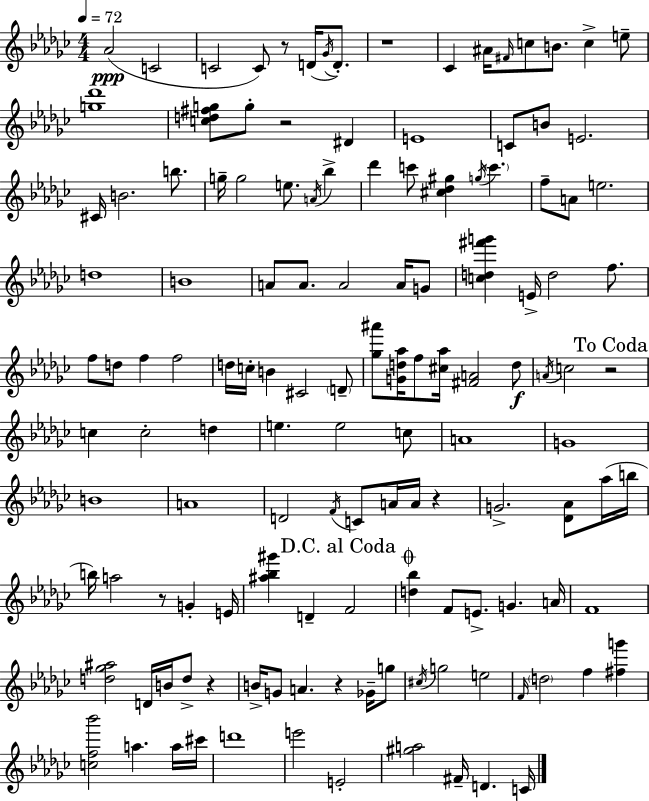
Ab4/h C4/h C4/h C4/e R/e D4/s {Gb4/s} D4/e. R/w Cb4/q A#4/s {F#4/s} C5/e B4/e. C5/q E5/e [G5,Db6]/w [C5,D5,F#5,G5]/e G5/e R/h D#4/q E4/w C4/e B4/e E4/h. C#4/s B4/h. B5/e. G5/s G5/h E5/e. {A4/s} Bb5/q Db6/q C6/e [C#5,Db5,G#5]/q {G5/s} C6/q. F5/e A4/e E5/h. D5/w B4/w A4/e A4/e. A4/h A4/s G4/e [C5,D5,F#6,G6]/q E4/s D5/h F5/e. F5/e D5/e F5/q F5/h D5/s C5/s B4/q C#4/h D4/e [Gb5,A#6]/e [G4,D5,Ab5]/s F5/e [C#5,Ab5]/s [F#4,A4]/h D5/e {A4/s} C5/h R/h C5/q C5/h D5/q E5/q. E5/h C5/e A4/w G4/w B4/w A4/w D4/h {F4/s} C4/e A4/s A4/s R/q G4/h. [Db4,Ab4]/e Ab5/s B5/s B5/s A5/h R/e G4/q E4/s [A#5,Bb5,G#6]/q D4/q F4/h [D5,Bb5]/q F4/e E4/e. G4/q. A4/s F4/w [D5,Gb5,A#5]/h D4/s B4/s D5/e R/q B4/s G4/e A4/q. R/q Gb4/s G5/e {C#5/s} G5/h E5/h {F4/s} D5/h F5/q [F#5,G6]/q [C5,F5,Bb6]/h A5/q. A5/s C#6/s D6/w E6/h E4/h [G#5,A5]/h F#4/s D4/q. C4/s